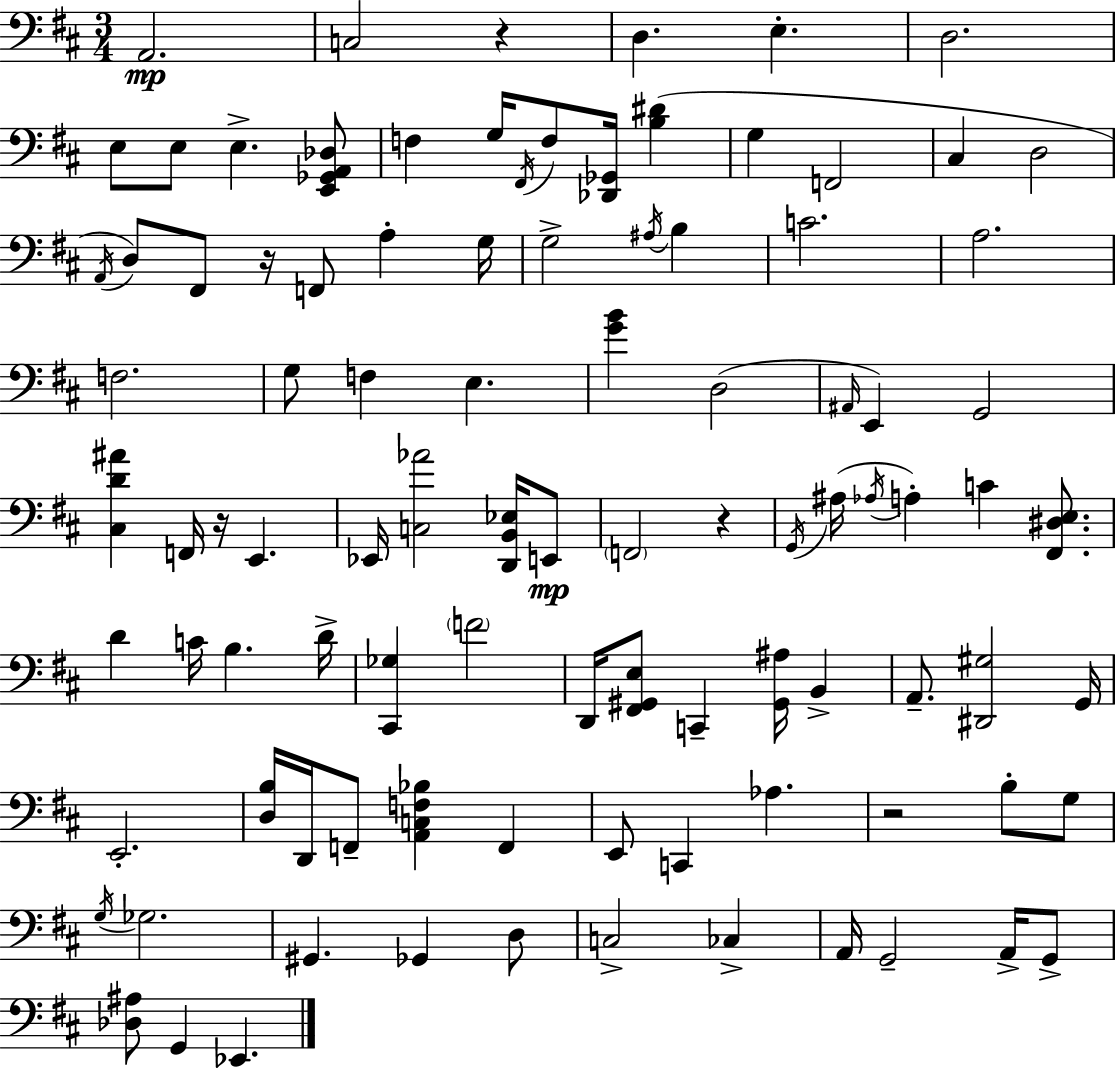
{
  \clef bass
  \numericTimeSignature
  \time 3/4
  \key d \major
  a,2.\mp | c2 r4 | d4. e4.-. | d2. | \break e8 e8 e4.-> <e, ges, a, des>8 | f4 g16 \acciaccatura { fis,16 } f8 <des, ges,>16 <b dis'>4( | g4 f,2 | cis4 d2 | \break \acciaccatura { a,16 }) d8 fis,8 r16 f,8 a4-. g16 | g2-> \acciaccatura { ais16 } b4 | c'2. | a2. | \break f2. | g8 f4 e4. | <g' b'>4 d2( | \grace { ais,16 } e,4) g,2 | \break <cis d' ais'>4 f,16 r16 e,4. | ees,16 <c aes'>2 <d, b, ees>16 e,8\mp | \parenthesize f,2 r4 | \acciaccatura { g,16 }( ais16 \acciaccatura { aes16 } a4-.) c'4 <fis, dis e>8. | \break d'4 c'16 b4. d'16-> | <cis, ges>4 \parenthesize f'2 | d,16 <fis, gis, e>8 c,4-- <gis, ais>16 b,4-> | a,8.-- <dis, gis>2 g,16 | \break e,2.-. | <d b>16 d,16 f,8-- <a, c f bes>4 f,4 | e,8 c,4 aes4. | r2 b8-. g8 | \break \acciaccatura { g16 } ges2. | gis,4. ges,4 d8 | c2-> ces4-> | a,16 g,2-- a,16-> g,8-> | \break <des ais>8 g,4 ees,4. | \bar "|."
}